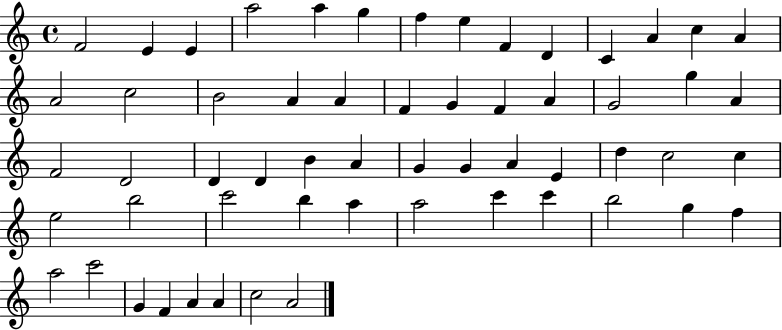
F4/h E4/q E4/q A5/h A5/q G5/q F5/q E5/q F4/q D4/q C4/q A4/q C5/q A4/q A4/h C5/h B4/h A4/q A4/q F4/q G4/q F4/q A4/q G4/h G5/q A4/q F4/h D4/h D4/q D4/q B4/q A4/q G4/q G4/q A4/q E4/q D5/q C5/h C5/q E5/h B5/h C6/h B5/q A5/q A5/h C6/q C6/q B5/h G5/q F5/q A5/h C6/h G4/q F4/q A4/q A4/q C5/h A4/h